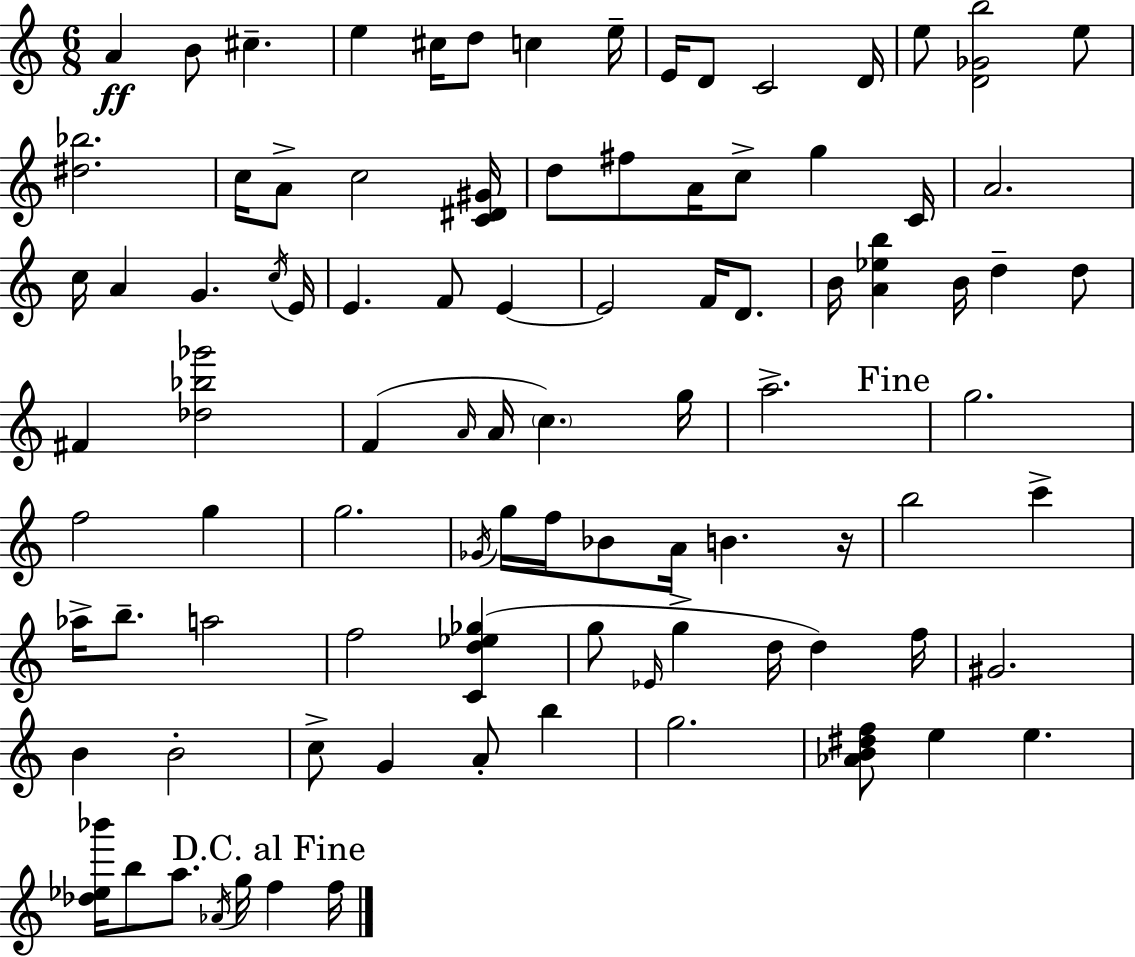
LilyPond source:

{
  \clef treble
  \numericTimeSignature
  \time 6/8
  \key a \minor
  a'4\ff b'8 cis''4.-- | e''4 cis''16 d''8 c''4 e''16-- | e'16 d'8 c'2 d'16 | e''8 <d' ges' b''>2 e''8 | \break <dis'' bes''>2. | c''16 a'8-> c''2 <c' dis' gis'>16 | d''8 fis''8 a'16 c''8-> g''4 c'16 | a'2. | \break c''16 a'4 g'4. \acciaccatura { c''16 } e'16 | e'4. f'8 e'4~ | e'2 f'16 d'8. | b'16 <a' ees'' b''>4 b'16 d''4-- d''8 | \break fis'4 <des'' bes'' ges'''>2 | f'4( \grace { a'16 } a'16 \parenthesize c''4.) g''16 | a''2.-> | \once \override Score.RehearsalMark.break-visibility = #begin-of-line-invisible \once \override Score.RehearsalMark.self-alignment-X = #RIGHT \mark "Fine" g''2. | \break f''2 g''4 | g''2. | \acciaccatura { ges'16 } g''16 f''16 bes'8 a'16 b'4. r16 | b''2 c'''4-> | \break aes''16-> b''8.-- a''2 | f''2 <c' d'' ees'' ges''>4( | g''8 \grace { ees'16 } g''4-> d''16 d''4) f''16 | gis'2. | \break b'4 b'2-. | c''8-> g'4 a'8-. b''4 | g''2. | <aes' b' dis'' f''>8 e''4 e''4. | \break <des'' ees'' bes'''>16 b''8 a''8. \acciaccatura { aes'16 } g''16 f''4 f''16 | \once \override Score.RehearsalMark.break-visibility = #begin-of-line-invisible \once \override Score.RehearsalMark.self-alignment-X = #RIGHT \mark "D.C. al Fine" \bar "|."
}